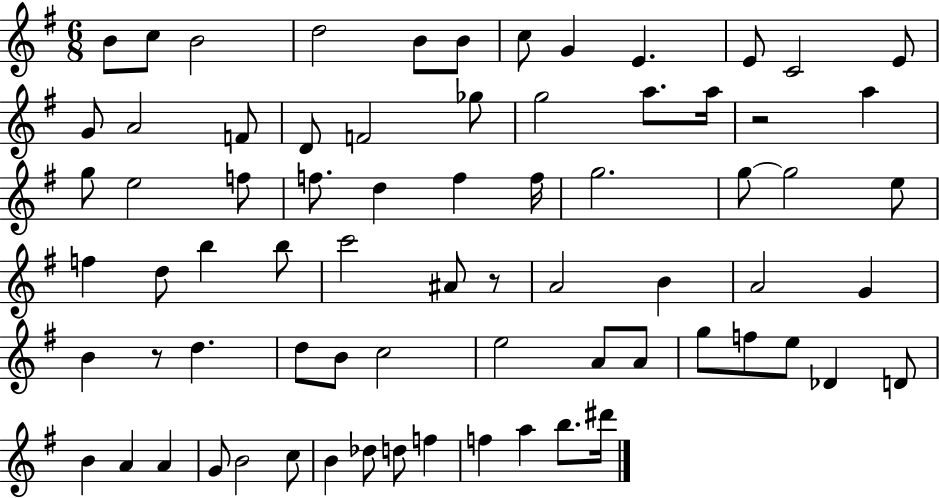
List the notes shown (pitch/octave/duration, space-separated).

B4/e C5/e B4/h D5/h B4/e B4/e C5/e G4/q E4/q. E4/e C4/h E4/e G4/e A4/h F4/e D4/e F4/h Gb5/e G5/h A5/e. A5/s R/h A5/q G5/e E5/h F5/e F5/e. D5/q F5/q F5/s G5/h. G5/e G5/h E5/e F5/q D5/e B5/q B5/e C6/h A#4/e R/e A4/h B4/q A4/h G4/q B4/q R/e D5/q. D5/e B4/e C5/h E5/h A4/e A4/e G5/e F5/e E5/e Db4/q D4/e B4/q A4/q A4/q G4/e B4/h C5/e B4/q Db5/e D5/e F5/q F5/q A5/q B5/e. D#6/s